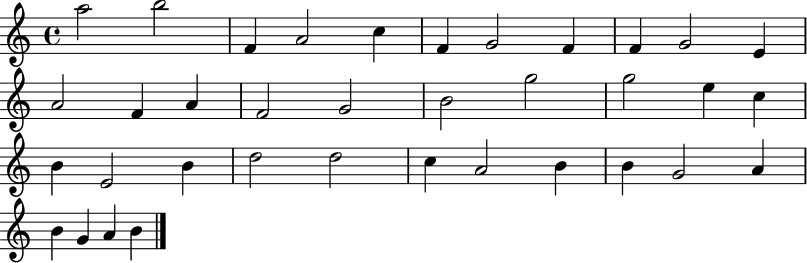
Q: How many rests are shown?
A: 0